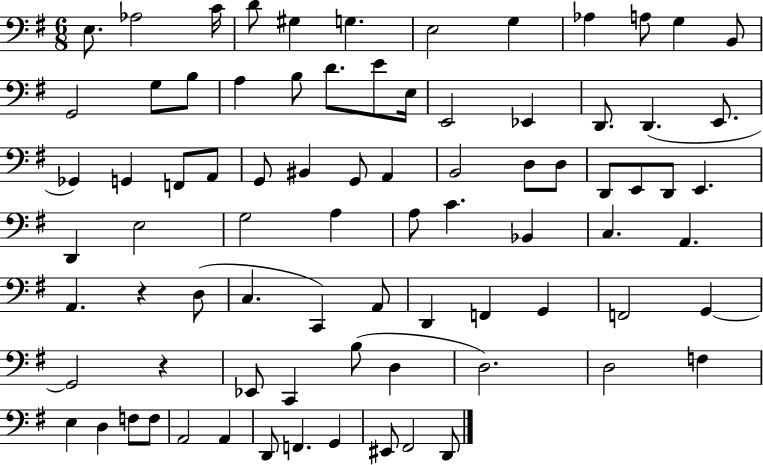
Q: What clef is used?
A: bass